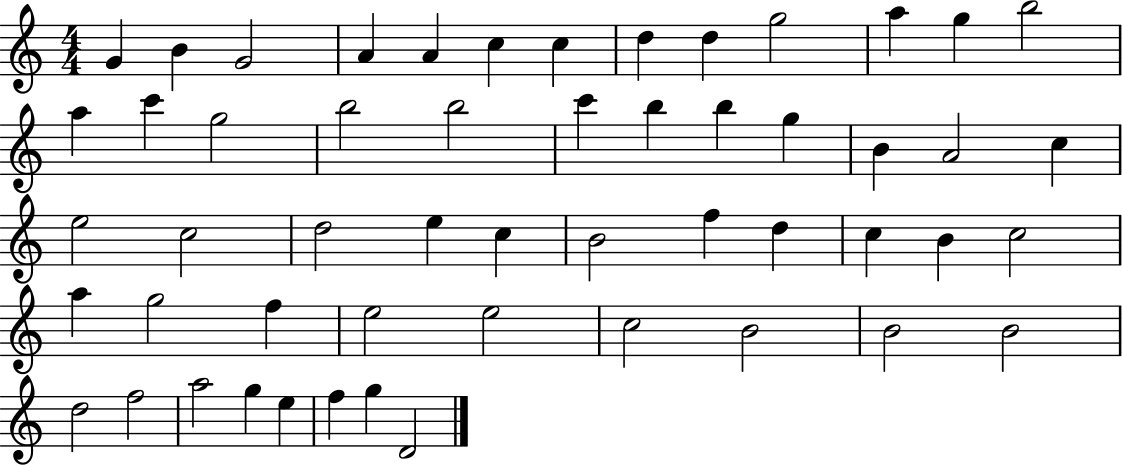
X:1
T:
M:4/4
L:1/8
K:C
G2 B2 G4 | A2 A2 c2 c2 | d2 d2 g4 | a2 g2 b4 |
a2 c'2 g4 | b4 b4 | c'2 b2 b2 g2 | B2 A4 c2 |
e4 c4 | d4 e2 c2 | B4 f2 d2 | c2 B2 c4 |
a2 g4 f2 | e4 e4 | c4 B4 | B4 B4 |
d4 f4 | a4 g2 e2 | f2 g2 D4 |]